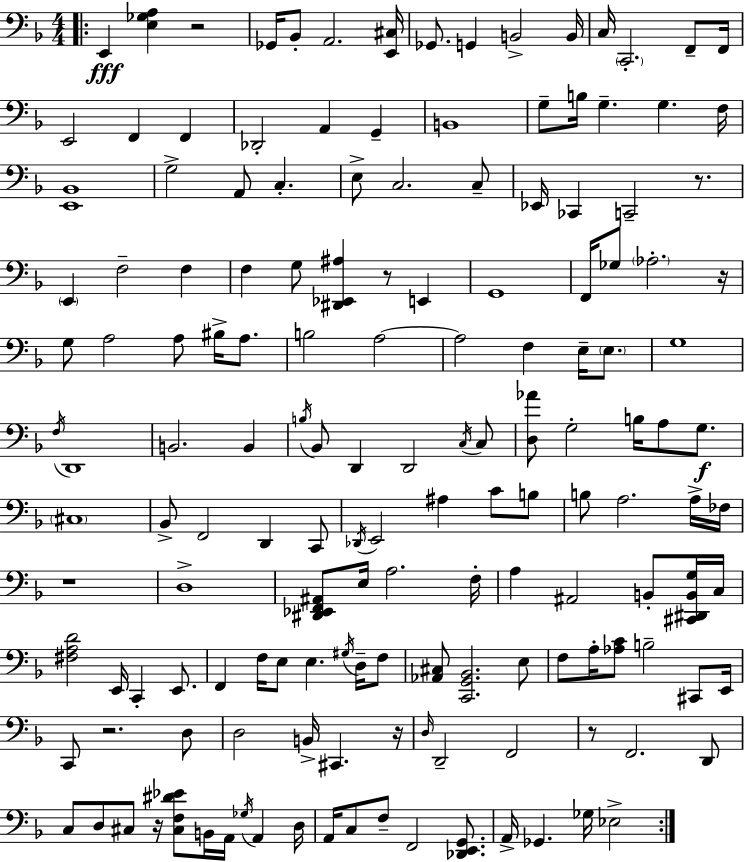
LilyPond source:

{
  \clef bass
  \numericTimeSignature
  \time 4/4
  \key f \major
  \repeat volta 2 { \bar ".|:" e,4\fff <e ges a>4 r2 | ges,16 bes,8-. a,2. <e, cis>16 | ges,8. g,4 b,2-> b,16 | c16 \parenthesize c,2.-. f,8-- f,16 | \break e,2 f,4 f,4 | des,2-. a,4 g,4-- | b,1 | g8-- b16 g4.-- g4. f16 | \break <e, bes,>1 | g2-> a,8 c4.-. | e8-> c2. c8-- | ees,16 ces,4 c,2-- r8. | \break \parenthesize e,4 f2-- f4 | f4 g8 <dis, ees, ais>4 r8 e,4 | g,1 | f,16 ges8 \parenthesize aes2.-. r16 | \break g8 a2 a8 bis16-> a8. | b2 a2~ | a2 f4 e16-- \parenthesize e8. | g1 | \break \acciaccatura { f16 } d,1 | b,2. b,4 | \acciaccatura { b16 } bes,8 d,4 d,2 \acciaccatura { c16 } c8 | <d aes'>8 g2-. b16 a8 g8.\f | \break \parenthesize cis1 | bes,8-> f,2 d,4 c,8 | \acciaccatura { des,16 } e,2 ais4 c'8 b8 | b8 a2. a16-> fes16 | \break r1 | d1-> | <dis, ees, f, ais,>8 e16 a2. f16-. | a4 ais,2 b,8-. <cis, dis, b, g>16 c16 | \break <fis a d'>2 e,16 c,4-. e,8. | f,4 f16 e8 e4. \acciaccatura { gis16 } d16-- f8 | <aes, cis>8 <c, g, bes,>2. e8 | f8 a16-. <aes c'>8 b2-- cis,8 e,16 | \break c,8 r2. d8 | d2 b,16-> cis,4. r16 | \grace { d16 } d,2-- f,2 | r8 f,2. d,8 | \break c8 d8 cis8 r16 <cis f dis' ees'>8 b,16 a,16 \acciaccatura { ges16 } a,4 d16 | a,16 c8 f8-- f,2 <des, e, g,>8. | a,16-> ges,4. ges16 ees2-> | }
}